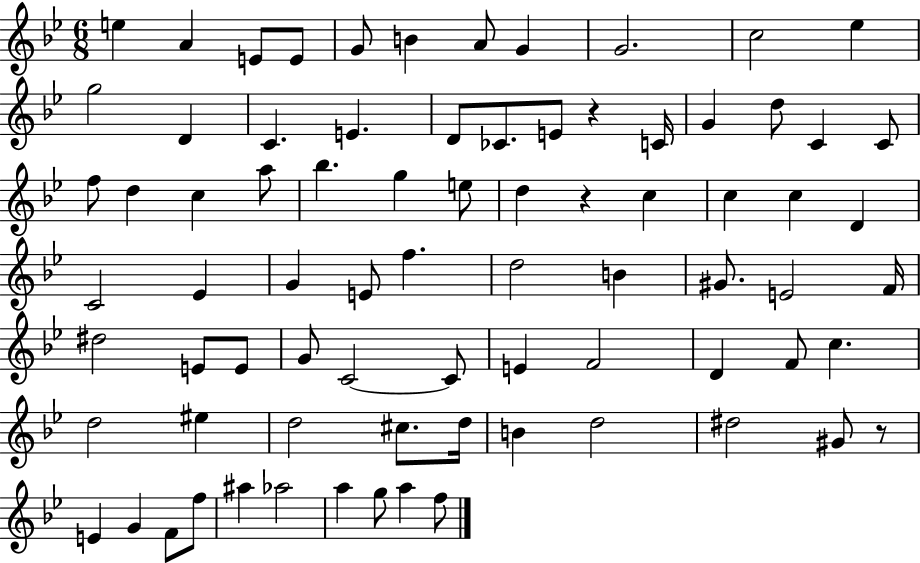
E5/q A4/q E4/e E4/e G4/e B4/q A4/e G4/q G4/h. C5/h Eb5/q G5/h D4/q C4/q. E4/q. D4/e Cb4/e. E4/e R/q C4/s G4/q D5/e C4/q C4/e F5/e D5/q C5/q A5/e Bb5/q. G5/q E5/e D5/q R/q C5/q C5/q C5/q D4/q C4/h Eb4/q G4/q E4/e F5/q. D5/h B4/q G#4/e. E4/h F4/s D#5/h E4/e E4/e G4/e C4/h C4/e E4/q F4/h D4/q F4/e C5/q. D5/h E#5/q D5/h C#5/e. D5/s B4/q D5/h D#5/h G#4/e R/e E4/q G4/q F4/e F5/e A#5/q Ab5/h A5/q G5/e A5/q F5/e